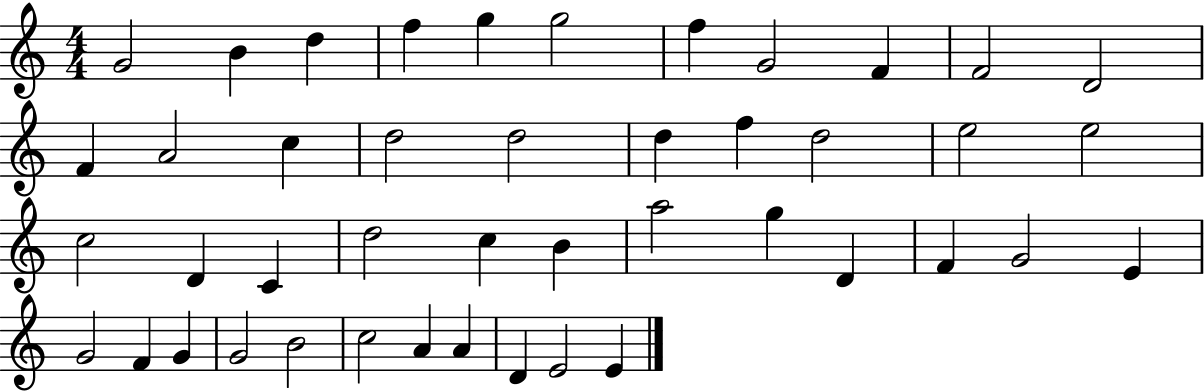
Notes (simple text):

G4/h B4/q D5/q F5/q G5/q G5/h F5/q G4/h F4/q F4/h D4/h F4/q A4/h C5/q D5/h D5/h D5/q F5/q D5/h E5/h E5/h C5/h D4/q C4/q D5/h C5/q B4/q A5/h G5/q D4/q F4/q G4/h E4/q G4/h F4/q G4/q G4/h B4/h C5/h A4/q A4/q D4/q E4/h E4/q